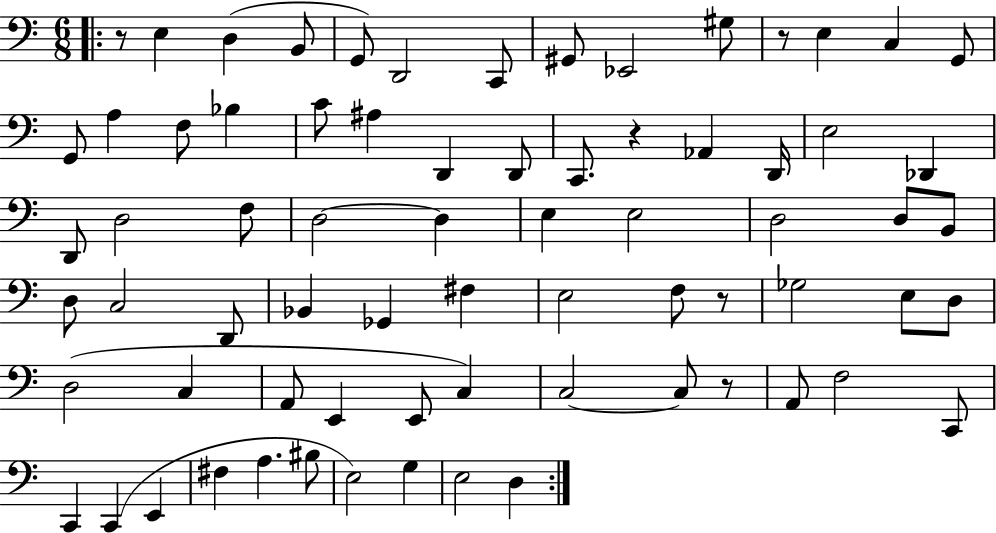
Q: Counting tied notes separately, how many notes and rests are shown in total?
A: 72